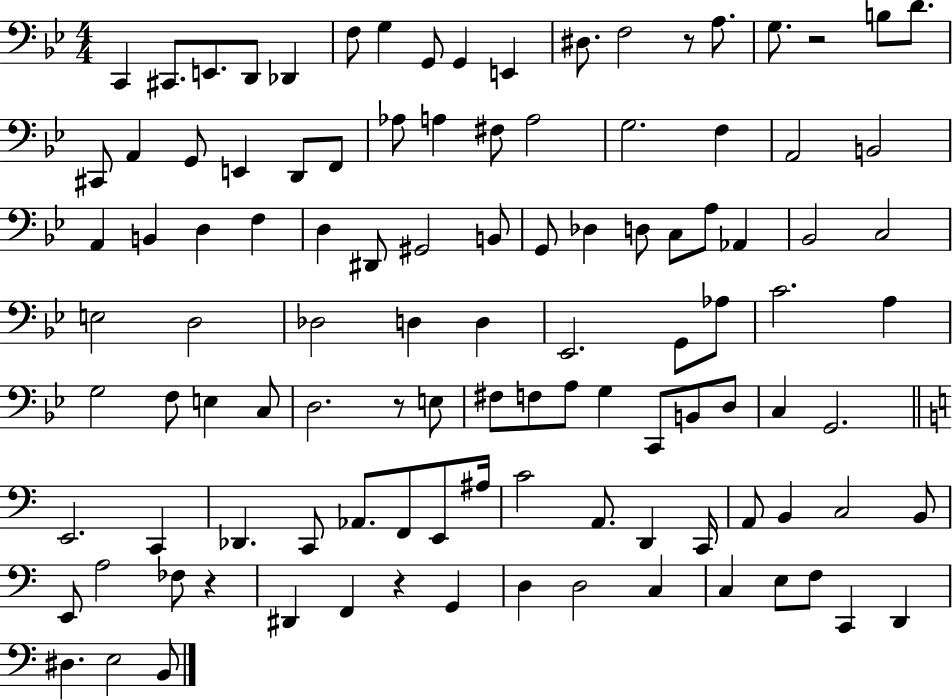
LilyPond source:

{
  \clef bass
  \numericTimeSignature
  \time 4/4
  \key bes \major
  c,4 cis,8. e,8. d,8 des,4 | f8 g4 g,8 g,4 e,4 | dis8. f2 r8 a8. | g8. r2 b8 d'8. | \break cis,8 a,4 g,8 e,4 d,8 f,8 | aes8 a4 fis8 a2 | g2. f4 | a,2 b,2 | \break a,4 b,4 d4 f4 | d4 dis,8 gis,2 b,8 | g,8 des4 d8 c8 a8 aes,4 | bes,2 c2 | \break e2 d2 | des2 d4 d4 | ees,2. g,8 aes8 | c'2. a4 | \break g2 f8 e4 c8 | d2. r8 e8 | fis8 f8 a8 g4 c,8 b,8 d8 | c4 g,2. | \break \bar "||" \break \key c \major e,2. c,4 | des,4. c,8 aes,8. f,8 e,8 ais16 | c'2 a,8. d,4 c,16 | a,8 b,4 c2 b,8 | \break e,8 a2 fes8 r4 | dis,4 f,4 r4 g,4 | d4 d2 c4 | c4 e8 f8 c,4 d,4 | \break dis4. e2 b,8 | \bar "|."
}